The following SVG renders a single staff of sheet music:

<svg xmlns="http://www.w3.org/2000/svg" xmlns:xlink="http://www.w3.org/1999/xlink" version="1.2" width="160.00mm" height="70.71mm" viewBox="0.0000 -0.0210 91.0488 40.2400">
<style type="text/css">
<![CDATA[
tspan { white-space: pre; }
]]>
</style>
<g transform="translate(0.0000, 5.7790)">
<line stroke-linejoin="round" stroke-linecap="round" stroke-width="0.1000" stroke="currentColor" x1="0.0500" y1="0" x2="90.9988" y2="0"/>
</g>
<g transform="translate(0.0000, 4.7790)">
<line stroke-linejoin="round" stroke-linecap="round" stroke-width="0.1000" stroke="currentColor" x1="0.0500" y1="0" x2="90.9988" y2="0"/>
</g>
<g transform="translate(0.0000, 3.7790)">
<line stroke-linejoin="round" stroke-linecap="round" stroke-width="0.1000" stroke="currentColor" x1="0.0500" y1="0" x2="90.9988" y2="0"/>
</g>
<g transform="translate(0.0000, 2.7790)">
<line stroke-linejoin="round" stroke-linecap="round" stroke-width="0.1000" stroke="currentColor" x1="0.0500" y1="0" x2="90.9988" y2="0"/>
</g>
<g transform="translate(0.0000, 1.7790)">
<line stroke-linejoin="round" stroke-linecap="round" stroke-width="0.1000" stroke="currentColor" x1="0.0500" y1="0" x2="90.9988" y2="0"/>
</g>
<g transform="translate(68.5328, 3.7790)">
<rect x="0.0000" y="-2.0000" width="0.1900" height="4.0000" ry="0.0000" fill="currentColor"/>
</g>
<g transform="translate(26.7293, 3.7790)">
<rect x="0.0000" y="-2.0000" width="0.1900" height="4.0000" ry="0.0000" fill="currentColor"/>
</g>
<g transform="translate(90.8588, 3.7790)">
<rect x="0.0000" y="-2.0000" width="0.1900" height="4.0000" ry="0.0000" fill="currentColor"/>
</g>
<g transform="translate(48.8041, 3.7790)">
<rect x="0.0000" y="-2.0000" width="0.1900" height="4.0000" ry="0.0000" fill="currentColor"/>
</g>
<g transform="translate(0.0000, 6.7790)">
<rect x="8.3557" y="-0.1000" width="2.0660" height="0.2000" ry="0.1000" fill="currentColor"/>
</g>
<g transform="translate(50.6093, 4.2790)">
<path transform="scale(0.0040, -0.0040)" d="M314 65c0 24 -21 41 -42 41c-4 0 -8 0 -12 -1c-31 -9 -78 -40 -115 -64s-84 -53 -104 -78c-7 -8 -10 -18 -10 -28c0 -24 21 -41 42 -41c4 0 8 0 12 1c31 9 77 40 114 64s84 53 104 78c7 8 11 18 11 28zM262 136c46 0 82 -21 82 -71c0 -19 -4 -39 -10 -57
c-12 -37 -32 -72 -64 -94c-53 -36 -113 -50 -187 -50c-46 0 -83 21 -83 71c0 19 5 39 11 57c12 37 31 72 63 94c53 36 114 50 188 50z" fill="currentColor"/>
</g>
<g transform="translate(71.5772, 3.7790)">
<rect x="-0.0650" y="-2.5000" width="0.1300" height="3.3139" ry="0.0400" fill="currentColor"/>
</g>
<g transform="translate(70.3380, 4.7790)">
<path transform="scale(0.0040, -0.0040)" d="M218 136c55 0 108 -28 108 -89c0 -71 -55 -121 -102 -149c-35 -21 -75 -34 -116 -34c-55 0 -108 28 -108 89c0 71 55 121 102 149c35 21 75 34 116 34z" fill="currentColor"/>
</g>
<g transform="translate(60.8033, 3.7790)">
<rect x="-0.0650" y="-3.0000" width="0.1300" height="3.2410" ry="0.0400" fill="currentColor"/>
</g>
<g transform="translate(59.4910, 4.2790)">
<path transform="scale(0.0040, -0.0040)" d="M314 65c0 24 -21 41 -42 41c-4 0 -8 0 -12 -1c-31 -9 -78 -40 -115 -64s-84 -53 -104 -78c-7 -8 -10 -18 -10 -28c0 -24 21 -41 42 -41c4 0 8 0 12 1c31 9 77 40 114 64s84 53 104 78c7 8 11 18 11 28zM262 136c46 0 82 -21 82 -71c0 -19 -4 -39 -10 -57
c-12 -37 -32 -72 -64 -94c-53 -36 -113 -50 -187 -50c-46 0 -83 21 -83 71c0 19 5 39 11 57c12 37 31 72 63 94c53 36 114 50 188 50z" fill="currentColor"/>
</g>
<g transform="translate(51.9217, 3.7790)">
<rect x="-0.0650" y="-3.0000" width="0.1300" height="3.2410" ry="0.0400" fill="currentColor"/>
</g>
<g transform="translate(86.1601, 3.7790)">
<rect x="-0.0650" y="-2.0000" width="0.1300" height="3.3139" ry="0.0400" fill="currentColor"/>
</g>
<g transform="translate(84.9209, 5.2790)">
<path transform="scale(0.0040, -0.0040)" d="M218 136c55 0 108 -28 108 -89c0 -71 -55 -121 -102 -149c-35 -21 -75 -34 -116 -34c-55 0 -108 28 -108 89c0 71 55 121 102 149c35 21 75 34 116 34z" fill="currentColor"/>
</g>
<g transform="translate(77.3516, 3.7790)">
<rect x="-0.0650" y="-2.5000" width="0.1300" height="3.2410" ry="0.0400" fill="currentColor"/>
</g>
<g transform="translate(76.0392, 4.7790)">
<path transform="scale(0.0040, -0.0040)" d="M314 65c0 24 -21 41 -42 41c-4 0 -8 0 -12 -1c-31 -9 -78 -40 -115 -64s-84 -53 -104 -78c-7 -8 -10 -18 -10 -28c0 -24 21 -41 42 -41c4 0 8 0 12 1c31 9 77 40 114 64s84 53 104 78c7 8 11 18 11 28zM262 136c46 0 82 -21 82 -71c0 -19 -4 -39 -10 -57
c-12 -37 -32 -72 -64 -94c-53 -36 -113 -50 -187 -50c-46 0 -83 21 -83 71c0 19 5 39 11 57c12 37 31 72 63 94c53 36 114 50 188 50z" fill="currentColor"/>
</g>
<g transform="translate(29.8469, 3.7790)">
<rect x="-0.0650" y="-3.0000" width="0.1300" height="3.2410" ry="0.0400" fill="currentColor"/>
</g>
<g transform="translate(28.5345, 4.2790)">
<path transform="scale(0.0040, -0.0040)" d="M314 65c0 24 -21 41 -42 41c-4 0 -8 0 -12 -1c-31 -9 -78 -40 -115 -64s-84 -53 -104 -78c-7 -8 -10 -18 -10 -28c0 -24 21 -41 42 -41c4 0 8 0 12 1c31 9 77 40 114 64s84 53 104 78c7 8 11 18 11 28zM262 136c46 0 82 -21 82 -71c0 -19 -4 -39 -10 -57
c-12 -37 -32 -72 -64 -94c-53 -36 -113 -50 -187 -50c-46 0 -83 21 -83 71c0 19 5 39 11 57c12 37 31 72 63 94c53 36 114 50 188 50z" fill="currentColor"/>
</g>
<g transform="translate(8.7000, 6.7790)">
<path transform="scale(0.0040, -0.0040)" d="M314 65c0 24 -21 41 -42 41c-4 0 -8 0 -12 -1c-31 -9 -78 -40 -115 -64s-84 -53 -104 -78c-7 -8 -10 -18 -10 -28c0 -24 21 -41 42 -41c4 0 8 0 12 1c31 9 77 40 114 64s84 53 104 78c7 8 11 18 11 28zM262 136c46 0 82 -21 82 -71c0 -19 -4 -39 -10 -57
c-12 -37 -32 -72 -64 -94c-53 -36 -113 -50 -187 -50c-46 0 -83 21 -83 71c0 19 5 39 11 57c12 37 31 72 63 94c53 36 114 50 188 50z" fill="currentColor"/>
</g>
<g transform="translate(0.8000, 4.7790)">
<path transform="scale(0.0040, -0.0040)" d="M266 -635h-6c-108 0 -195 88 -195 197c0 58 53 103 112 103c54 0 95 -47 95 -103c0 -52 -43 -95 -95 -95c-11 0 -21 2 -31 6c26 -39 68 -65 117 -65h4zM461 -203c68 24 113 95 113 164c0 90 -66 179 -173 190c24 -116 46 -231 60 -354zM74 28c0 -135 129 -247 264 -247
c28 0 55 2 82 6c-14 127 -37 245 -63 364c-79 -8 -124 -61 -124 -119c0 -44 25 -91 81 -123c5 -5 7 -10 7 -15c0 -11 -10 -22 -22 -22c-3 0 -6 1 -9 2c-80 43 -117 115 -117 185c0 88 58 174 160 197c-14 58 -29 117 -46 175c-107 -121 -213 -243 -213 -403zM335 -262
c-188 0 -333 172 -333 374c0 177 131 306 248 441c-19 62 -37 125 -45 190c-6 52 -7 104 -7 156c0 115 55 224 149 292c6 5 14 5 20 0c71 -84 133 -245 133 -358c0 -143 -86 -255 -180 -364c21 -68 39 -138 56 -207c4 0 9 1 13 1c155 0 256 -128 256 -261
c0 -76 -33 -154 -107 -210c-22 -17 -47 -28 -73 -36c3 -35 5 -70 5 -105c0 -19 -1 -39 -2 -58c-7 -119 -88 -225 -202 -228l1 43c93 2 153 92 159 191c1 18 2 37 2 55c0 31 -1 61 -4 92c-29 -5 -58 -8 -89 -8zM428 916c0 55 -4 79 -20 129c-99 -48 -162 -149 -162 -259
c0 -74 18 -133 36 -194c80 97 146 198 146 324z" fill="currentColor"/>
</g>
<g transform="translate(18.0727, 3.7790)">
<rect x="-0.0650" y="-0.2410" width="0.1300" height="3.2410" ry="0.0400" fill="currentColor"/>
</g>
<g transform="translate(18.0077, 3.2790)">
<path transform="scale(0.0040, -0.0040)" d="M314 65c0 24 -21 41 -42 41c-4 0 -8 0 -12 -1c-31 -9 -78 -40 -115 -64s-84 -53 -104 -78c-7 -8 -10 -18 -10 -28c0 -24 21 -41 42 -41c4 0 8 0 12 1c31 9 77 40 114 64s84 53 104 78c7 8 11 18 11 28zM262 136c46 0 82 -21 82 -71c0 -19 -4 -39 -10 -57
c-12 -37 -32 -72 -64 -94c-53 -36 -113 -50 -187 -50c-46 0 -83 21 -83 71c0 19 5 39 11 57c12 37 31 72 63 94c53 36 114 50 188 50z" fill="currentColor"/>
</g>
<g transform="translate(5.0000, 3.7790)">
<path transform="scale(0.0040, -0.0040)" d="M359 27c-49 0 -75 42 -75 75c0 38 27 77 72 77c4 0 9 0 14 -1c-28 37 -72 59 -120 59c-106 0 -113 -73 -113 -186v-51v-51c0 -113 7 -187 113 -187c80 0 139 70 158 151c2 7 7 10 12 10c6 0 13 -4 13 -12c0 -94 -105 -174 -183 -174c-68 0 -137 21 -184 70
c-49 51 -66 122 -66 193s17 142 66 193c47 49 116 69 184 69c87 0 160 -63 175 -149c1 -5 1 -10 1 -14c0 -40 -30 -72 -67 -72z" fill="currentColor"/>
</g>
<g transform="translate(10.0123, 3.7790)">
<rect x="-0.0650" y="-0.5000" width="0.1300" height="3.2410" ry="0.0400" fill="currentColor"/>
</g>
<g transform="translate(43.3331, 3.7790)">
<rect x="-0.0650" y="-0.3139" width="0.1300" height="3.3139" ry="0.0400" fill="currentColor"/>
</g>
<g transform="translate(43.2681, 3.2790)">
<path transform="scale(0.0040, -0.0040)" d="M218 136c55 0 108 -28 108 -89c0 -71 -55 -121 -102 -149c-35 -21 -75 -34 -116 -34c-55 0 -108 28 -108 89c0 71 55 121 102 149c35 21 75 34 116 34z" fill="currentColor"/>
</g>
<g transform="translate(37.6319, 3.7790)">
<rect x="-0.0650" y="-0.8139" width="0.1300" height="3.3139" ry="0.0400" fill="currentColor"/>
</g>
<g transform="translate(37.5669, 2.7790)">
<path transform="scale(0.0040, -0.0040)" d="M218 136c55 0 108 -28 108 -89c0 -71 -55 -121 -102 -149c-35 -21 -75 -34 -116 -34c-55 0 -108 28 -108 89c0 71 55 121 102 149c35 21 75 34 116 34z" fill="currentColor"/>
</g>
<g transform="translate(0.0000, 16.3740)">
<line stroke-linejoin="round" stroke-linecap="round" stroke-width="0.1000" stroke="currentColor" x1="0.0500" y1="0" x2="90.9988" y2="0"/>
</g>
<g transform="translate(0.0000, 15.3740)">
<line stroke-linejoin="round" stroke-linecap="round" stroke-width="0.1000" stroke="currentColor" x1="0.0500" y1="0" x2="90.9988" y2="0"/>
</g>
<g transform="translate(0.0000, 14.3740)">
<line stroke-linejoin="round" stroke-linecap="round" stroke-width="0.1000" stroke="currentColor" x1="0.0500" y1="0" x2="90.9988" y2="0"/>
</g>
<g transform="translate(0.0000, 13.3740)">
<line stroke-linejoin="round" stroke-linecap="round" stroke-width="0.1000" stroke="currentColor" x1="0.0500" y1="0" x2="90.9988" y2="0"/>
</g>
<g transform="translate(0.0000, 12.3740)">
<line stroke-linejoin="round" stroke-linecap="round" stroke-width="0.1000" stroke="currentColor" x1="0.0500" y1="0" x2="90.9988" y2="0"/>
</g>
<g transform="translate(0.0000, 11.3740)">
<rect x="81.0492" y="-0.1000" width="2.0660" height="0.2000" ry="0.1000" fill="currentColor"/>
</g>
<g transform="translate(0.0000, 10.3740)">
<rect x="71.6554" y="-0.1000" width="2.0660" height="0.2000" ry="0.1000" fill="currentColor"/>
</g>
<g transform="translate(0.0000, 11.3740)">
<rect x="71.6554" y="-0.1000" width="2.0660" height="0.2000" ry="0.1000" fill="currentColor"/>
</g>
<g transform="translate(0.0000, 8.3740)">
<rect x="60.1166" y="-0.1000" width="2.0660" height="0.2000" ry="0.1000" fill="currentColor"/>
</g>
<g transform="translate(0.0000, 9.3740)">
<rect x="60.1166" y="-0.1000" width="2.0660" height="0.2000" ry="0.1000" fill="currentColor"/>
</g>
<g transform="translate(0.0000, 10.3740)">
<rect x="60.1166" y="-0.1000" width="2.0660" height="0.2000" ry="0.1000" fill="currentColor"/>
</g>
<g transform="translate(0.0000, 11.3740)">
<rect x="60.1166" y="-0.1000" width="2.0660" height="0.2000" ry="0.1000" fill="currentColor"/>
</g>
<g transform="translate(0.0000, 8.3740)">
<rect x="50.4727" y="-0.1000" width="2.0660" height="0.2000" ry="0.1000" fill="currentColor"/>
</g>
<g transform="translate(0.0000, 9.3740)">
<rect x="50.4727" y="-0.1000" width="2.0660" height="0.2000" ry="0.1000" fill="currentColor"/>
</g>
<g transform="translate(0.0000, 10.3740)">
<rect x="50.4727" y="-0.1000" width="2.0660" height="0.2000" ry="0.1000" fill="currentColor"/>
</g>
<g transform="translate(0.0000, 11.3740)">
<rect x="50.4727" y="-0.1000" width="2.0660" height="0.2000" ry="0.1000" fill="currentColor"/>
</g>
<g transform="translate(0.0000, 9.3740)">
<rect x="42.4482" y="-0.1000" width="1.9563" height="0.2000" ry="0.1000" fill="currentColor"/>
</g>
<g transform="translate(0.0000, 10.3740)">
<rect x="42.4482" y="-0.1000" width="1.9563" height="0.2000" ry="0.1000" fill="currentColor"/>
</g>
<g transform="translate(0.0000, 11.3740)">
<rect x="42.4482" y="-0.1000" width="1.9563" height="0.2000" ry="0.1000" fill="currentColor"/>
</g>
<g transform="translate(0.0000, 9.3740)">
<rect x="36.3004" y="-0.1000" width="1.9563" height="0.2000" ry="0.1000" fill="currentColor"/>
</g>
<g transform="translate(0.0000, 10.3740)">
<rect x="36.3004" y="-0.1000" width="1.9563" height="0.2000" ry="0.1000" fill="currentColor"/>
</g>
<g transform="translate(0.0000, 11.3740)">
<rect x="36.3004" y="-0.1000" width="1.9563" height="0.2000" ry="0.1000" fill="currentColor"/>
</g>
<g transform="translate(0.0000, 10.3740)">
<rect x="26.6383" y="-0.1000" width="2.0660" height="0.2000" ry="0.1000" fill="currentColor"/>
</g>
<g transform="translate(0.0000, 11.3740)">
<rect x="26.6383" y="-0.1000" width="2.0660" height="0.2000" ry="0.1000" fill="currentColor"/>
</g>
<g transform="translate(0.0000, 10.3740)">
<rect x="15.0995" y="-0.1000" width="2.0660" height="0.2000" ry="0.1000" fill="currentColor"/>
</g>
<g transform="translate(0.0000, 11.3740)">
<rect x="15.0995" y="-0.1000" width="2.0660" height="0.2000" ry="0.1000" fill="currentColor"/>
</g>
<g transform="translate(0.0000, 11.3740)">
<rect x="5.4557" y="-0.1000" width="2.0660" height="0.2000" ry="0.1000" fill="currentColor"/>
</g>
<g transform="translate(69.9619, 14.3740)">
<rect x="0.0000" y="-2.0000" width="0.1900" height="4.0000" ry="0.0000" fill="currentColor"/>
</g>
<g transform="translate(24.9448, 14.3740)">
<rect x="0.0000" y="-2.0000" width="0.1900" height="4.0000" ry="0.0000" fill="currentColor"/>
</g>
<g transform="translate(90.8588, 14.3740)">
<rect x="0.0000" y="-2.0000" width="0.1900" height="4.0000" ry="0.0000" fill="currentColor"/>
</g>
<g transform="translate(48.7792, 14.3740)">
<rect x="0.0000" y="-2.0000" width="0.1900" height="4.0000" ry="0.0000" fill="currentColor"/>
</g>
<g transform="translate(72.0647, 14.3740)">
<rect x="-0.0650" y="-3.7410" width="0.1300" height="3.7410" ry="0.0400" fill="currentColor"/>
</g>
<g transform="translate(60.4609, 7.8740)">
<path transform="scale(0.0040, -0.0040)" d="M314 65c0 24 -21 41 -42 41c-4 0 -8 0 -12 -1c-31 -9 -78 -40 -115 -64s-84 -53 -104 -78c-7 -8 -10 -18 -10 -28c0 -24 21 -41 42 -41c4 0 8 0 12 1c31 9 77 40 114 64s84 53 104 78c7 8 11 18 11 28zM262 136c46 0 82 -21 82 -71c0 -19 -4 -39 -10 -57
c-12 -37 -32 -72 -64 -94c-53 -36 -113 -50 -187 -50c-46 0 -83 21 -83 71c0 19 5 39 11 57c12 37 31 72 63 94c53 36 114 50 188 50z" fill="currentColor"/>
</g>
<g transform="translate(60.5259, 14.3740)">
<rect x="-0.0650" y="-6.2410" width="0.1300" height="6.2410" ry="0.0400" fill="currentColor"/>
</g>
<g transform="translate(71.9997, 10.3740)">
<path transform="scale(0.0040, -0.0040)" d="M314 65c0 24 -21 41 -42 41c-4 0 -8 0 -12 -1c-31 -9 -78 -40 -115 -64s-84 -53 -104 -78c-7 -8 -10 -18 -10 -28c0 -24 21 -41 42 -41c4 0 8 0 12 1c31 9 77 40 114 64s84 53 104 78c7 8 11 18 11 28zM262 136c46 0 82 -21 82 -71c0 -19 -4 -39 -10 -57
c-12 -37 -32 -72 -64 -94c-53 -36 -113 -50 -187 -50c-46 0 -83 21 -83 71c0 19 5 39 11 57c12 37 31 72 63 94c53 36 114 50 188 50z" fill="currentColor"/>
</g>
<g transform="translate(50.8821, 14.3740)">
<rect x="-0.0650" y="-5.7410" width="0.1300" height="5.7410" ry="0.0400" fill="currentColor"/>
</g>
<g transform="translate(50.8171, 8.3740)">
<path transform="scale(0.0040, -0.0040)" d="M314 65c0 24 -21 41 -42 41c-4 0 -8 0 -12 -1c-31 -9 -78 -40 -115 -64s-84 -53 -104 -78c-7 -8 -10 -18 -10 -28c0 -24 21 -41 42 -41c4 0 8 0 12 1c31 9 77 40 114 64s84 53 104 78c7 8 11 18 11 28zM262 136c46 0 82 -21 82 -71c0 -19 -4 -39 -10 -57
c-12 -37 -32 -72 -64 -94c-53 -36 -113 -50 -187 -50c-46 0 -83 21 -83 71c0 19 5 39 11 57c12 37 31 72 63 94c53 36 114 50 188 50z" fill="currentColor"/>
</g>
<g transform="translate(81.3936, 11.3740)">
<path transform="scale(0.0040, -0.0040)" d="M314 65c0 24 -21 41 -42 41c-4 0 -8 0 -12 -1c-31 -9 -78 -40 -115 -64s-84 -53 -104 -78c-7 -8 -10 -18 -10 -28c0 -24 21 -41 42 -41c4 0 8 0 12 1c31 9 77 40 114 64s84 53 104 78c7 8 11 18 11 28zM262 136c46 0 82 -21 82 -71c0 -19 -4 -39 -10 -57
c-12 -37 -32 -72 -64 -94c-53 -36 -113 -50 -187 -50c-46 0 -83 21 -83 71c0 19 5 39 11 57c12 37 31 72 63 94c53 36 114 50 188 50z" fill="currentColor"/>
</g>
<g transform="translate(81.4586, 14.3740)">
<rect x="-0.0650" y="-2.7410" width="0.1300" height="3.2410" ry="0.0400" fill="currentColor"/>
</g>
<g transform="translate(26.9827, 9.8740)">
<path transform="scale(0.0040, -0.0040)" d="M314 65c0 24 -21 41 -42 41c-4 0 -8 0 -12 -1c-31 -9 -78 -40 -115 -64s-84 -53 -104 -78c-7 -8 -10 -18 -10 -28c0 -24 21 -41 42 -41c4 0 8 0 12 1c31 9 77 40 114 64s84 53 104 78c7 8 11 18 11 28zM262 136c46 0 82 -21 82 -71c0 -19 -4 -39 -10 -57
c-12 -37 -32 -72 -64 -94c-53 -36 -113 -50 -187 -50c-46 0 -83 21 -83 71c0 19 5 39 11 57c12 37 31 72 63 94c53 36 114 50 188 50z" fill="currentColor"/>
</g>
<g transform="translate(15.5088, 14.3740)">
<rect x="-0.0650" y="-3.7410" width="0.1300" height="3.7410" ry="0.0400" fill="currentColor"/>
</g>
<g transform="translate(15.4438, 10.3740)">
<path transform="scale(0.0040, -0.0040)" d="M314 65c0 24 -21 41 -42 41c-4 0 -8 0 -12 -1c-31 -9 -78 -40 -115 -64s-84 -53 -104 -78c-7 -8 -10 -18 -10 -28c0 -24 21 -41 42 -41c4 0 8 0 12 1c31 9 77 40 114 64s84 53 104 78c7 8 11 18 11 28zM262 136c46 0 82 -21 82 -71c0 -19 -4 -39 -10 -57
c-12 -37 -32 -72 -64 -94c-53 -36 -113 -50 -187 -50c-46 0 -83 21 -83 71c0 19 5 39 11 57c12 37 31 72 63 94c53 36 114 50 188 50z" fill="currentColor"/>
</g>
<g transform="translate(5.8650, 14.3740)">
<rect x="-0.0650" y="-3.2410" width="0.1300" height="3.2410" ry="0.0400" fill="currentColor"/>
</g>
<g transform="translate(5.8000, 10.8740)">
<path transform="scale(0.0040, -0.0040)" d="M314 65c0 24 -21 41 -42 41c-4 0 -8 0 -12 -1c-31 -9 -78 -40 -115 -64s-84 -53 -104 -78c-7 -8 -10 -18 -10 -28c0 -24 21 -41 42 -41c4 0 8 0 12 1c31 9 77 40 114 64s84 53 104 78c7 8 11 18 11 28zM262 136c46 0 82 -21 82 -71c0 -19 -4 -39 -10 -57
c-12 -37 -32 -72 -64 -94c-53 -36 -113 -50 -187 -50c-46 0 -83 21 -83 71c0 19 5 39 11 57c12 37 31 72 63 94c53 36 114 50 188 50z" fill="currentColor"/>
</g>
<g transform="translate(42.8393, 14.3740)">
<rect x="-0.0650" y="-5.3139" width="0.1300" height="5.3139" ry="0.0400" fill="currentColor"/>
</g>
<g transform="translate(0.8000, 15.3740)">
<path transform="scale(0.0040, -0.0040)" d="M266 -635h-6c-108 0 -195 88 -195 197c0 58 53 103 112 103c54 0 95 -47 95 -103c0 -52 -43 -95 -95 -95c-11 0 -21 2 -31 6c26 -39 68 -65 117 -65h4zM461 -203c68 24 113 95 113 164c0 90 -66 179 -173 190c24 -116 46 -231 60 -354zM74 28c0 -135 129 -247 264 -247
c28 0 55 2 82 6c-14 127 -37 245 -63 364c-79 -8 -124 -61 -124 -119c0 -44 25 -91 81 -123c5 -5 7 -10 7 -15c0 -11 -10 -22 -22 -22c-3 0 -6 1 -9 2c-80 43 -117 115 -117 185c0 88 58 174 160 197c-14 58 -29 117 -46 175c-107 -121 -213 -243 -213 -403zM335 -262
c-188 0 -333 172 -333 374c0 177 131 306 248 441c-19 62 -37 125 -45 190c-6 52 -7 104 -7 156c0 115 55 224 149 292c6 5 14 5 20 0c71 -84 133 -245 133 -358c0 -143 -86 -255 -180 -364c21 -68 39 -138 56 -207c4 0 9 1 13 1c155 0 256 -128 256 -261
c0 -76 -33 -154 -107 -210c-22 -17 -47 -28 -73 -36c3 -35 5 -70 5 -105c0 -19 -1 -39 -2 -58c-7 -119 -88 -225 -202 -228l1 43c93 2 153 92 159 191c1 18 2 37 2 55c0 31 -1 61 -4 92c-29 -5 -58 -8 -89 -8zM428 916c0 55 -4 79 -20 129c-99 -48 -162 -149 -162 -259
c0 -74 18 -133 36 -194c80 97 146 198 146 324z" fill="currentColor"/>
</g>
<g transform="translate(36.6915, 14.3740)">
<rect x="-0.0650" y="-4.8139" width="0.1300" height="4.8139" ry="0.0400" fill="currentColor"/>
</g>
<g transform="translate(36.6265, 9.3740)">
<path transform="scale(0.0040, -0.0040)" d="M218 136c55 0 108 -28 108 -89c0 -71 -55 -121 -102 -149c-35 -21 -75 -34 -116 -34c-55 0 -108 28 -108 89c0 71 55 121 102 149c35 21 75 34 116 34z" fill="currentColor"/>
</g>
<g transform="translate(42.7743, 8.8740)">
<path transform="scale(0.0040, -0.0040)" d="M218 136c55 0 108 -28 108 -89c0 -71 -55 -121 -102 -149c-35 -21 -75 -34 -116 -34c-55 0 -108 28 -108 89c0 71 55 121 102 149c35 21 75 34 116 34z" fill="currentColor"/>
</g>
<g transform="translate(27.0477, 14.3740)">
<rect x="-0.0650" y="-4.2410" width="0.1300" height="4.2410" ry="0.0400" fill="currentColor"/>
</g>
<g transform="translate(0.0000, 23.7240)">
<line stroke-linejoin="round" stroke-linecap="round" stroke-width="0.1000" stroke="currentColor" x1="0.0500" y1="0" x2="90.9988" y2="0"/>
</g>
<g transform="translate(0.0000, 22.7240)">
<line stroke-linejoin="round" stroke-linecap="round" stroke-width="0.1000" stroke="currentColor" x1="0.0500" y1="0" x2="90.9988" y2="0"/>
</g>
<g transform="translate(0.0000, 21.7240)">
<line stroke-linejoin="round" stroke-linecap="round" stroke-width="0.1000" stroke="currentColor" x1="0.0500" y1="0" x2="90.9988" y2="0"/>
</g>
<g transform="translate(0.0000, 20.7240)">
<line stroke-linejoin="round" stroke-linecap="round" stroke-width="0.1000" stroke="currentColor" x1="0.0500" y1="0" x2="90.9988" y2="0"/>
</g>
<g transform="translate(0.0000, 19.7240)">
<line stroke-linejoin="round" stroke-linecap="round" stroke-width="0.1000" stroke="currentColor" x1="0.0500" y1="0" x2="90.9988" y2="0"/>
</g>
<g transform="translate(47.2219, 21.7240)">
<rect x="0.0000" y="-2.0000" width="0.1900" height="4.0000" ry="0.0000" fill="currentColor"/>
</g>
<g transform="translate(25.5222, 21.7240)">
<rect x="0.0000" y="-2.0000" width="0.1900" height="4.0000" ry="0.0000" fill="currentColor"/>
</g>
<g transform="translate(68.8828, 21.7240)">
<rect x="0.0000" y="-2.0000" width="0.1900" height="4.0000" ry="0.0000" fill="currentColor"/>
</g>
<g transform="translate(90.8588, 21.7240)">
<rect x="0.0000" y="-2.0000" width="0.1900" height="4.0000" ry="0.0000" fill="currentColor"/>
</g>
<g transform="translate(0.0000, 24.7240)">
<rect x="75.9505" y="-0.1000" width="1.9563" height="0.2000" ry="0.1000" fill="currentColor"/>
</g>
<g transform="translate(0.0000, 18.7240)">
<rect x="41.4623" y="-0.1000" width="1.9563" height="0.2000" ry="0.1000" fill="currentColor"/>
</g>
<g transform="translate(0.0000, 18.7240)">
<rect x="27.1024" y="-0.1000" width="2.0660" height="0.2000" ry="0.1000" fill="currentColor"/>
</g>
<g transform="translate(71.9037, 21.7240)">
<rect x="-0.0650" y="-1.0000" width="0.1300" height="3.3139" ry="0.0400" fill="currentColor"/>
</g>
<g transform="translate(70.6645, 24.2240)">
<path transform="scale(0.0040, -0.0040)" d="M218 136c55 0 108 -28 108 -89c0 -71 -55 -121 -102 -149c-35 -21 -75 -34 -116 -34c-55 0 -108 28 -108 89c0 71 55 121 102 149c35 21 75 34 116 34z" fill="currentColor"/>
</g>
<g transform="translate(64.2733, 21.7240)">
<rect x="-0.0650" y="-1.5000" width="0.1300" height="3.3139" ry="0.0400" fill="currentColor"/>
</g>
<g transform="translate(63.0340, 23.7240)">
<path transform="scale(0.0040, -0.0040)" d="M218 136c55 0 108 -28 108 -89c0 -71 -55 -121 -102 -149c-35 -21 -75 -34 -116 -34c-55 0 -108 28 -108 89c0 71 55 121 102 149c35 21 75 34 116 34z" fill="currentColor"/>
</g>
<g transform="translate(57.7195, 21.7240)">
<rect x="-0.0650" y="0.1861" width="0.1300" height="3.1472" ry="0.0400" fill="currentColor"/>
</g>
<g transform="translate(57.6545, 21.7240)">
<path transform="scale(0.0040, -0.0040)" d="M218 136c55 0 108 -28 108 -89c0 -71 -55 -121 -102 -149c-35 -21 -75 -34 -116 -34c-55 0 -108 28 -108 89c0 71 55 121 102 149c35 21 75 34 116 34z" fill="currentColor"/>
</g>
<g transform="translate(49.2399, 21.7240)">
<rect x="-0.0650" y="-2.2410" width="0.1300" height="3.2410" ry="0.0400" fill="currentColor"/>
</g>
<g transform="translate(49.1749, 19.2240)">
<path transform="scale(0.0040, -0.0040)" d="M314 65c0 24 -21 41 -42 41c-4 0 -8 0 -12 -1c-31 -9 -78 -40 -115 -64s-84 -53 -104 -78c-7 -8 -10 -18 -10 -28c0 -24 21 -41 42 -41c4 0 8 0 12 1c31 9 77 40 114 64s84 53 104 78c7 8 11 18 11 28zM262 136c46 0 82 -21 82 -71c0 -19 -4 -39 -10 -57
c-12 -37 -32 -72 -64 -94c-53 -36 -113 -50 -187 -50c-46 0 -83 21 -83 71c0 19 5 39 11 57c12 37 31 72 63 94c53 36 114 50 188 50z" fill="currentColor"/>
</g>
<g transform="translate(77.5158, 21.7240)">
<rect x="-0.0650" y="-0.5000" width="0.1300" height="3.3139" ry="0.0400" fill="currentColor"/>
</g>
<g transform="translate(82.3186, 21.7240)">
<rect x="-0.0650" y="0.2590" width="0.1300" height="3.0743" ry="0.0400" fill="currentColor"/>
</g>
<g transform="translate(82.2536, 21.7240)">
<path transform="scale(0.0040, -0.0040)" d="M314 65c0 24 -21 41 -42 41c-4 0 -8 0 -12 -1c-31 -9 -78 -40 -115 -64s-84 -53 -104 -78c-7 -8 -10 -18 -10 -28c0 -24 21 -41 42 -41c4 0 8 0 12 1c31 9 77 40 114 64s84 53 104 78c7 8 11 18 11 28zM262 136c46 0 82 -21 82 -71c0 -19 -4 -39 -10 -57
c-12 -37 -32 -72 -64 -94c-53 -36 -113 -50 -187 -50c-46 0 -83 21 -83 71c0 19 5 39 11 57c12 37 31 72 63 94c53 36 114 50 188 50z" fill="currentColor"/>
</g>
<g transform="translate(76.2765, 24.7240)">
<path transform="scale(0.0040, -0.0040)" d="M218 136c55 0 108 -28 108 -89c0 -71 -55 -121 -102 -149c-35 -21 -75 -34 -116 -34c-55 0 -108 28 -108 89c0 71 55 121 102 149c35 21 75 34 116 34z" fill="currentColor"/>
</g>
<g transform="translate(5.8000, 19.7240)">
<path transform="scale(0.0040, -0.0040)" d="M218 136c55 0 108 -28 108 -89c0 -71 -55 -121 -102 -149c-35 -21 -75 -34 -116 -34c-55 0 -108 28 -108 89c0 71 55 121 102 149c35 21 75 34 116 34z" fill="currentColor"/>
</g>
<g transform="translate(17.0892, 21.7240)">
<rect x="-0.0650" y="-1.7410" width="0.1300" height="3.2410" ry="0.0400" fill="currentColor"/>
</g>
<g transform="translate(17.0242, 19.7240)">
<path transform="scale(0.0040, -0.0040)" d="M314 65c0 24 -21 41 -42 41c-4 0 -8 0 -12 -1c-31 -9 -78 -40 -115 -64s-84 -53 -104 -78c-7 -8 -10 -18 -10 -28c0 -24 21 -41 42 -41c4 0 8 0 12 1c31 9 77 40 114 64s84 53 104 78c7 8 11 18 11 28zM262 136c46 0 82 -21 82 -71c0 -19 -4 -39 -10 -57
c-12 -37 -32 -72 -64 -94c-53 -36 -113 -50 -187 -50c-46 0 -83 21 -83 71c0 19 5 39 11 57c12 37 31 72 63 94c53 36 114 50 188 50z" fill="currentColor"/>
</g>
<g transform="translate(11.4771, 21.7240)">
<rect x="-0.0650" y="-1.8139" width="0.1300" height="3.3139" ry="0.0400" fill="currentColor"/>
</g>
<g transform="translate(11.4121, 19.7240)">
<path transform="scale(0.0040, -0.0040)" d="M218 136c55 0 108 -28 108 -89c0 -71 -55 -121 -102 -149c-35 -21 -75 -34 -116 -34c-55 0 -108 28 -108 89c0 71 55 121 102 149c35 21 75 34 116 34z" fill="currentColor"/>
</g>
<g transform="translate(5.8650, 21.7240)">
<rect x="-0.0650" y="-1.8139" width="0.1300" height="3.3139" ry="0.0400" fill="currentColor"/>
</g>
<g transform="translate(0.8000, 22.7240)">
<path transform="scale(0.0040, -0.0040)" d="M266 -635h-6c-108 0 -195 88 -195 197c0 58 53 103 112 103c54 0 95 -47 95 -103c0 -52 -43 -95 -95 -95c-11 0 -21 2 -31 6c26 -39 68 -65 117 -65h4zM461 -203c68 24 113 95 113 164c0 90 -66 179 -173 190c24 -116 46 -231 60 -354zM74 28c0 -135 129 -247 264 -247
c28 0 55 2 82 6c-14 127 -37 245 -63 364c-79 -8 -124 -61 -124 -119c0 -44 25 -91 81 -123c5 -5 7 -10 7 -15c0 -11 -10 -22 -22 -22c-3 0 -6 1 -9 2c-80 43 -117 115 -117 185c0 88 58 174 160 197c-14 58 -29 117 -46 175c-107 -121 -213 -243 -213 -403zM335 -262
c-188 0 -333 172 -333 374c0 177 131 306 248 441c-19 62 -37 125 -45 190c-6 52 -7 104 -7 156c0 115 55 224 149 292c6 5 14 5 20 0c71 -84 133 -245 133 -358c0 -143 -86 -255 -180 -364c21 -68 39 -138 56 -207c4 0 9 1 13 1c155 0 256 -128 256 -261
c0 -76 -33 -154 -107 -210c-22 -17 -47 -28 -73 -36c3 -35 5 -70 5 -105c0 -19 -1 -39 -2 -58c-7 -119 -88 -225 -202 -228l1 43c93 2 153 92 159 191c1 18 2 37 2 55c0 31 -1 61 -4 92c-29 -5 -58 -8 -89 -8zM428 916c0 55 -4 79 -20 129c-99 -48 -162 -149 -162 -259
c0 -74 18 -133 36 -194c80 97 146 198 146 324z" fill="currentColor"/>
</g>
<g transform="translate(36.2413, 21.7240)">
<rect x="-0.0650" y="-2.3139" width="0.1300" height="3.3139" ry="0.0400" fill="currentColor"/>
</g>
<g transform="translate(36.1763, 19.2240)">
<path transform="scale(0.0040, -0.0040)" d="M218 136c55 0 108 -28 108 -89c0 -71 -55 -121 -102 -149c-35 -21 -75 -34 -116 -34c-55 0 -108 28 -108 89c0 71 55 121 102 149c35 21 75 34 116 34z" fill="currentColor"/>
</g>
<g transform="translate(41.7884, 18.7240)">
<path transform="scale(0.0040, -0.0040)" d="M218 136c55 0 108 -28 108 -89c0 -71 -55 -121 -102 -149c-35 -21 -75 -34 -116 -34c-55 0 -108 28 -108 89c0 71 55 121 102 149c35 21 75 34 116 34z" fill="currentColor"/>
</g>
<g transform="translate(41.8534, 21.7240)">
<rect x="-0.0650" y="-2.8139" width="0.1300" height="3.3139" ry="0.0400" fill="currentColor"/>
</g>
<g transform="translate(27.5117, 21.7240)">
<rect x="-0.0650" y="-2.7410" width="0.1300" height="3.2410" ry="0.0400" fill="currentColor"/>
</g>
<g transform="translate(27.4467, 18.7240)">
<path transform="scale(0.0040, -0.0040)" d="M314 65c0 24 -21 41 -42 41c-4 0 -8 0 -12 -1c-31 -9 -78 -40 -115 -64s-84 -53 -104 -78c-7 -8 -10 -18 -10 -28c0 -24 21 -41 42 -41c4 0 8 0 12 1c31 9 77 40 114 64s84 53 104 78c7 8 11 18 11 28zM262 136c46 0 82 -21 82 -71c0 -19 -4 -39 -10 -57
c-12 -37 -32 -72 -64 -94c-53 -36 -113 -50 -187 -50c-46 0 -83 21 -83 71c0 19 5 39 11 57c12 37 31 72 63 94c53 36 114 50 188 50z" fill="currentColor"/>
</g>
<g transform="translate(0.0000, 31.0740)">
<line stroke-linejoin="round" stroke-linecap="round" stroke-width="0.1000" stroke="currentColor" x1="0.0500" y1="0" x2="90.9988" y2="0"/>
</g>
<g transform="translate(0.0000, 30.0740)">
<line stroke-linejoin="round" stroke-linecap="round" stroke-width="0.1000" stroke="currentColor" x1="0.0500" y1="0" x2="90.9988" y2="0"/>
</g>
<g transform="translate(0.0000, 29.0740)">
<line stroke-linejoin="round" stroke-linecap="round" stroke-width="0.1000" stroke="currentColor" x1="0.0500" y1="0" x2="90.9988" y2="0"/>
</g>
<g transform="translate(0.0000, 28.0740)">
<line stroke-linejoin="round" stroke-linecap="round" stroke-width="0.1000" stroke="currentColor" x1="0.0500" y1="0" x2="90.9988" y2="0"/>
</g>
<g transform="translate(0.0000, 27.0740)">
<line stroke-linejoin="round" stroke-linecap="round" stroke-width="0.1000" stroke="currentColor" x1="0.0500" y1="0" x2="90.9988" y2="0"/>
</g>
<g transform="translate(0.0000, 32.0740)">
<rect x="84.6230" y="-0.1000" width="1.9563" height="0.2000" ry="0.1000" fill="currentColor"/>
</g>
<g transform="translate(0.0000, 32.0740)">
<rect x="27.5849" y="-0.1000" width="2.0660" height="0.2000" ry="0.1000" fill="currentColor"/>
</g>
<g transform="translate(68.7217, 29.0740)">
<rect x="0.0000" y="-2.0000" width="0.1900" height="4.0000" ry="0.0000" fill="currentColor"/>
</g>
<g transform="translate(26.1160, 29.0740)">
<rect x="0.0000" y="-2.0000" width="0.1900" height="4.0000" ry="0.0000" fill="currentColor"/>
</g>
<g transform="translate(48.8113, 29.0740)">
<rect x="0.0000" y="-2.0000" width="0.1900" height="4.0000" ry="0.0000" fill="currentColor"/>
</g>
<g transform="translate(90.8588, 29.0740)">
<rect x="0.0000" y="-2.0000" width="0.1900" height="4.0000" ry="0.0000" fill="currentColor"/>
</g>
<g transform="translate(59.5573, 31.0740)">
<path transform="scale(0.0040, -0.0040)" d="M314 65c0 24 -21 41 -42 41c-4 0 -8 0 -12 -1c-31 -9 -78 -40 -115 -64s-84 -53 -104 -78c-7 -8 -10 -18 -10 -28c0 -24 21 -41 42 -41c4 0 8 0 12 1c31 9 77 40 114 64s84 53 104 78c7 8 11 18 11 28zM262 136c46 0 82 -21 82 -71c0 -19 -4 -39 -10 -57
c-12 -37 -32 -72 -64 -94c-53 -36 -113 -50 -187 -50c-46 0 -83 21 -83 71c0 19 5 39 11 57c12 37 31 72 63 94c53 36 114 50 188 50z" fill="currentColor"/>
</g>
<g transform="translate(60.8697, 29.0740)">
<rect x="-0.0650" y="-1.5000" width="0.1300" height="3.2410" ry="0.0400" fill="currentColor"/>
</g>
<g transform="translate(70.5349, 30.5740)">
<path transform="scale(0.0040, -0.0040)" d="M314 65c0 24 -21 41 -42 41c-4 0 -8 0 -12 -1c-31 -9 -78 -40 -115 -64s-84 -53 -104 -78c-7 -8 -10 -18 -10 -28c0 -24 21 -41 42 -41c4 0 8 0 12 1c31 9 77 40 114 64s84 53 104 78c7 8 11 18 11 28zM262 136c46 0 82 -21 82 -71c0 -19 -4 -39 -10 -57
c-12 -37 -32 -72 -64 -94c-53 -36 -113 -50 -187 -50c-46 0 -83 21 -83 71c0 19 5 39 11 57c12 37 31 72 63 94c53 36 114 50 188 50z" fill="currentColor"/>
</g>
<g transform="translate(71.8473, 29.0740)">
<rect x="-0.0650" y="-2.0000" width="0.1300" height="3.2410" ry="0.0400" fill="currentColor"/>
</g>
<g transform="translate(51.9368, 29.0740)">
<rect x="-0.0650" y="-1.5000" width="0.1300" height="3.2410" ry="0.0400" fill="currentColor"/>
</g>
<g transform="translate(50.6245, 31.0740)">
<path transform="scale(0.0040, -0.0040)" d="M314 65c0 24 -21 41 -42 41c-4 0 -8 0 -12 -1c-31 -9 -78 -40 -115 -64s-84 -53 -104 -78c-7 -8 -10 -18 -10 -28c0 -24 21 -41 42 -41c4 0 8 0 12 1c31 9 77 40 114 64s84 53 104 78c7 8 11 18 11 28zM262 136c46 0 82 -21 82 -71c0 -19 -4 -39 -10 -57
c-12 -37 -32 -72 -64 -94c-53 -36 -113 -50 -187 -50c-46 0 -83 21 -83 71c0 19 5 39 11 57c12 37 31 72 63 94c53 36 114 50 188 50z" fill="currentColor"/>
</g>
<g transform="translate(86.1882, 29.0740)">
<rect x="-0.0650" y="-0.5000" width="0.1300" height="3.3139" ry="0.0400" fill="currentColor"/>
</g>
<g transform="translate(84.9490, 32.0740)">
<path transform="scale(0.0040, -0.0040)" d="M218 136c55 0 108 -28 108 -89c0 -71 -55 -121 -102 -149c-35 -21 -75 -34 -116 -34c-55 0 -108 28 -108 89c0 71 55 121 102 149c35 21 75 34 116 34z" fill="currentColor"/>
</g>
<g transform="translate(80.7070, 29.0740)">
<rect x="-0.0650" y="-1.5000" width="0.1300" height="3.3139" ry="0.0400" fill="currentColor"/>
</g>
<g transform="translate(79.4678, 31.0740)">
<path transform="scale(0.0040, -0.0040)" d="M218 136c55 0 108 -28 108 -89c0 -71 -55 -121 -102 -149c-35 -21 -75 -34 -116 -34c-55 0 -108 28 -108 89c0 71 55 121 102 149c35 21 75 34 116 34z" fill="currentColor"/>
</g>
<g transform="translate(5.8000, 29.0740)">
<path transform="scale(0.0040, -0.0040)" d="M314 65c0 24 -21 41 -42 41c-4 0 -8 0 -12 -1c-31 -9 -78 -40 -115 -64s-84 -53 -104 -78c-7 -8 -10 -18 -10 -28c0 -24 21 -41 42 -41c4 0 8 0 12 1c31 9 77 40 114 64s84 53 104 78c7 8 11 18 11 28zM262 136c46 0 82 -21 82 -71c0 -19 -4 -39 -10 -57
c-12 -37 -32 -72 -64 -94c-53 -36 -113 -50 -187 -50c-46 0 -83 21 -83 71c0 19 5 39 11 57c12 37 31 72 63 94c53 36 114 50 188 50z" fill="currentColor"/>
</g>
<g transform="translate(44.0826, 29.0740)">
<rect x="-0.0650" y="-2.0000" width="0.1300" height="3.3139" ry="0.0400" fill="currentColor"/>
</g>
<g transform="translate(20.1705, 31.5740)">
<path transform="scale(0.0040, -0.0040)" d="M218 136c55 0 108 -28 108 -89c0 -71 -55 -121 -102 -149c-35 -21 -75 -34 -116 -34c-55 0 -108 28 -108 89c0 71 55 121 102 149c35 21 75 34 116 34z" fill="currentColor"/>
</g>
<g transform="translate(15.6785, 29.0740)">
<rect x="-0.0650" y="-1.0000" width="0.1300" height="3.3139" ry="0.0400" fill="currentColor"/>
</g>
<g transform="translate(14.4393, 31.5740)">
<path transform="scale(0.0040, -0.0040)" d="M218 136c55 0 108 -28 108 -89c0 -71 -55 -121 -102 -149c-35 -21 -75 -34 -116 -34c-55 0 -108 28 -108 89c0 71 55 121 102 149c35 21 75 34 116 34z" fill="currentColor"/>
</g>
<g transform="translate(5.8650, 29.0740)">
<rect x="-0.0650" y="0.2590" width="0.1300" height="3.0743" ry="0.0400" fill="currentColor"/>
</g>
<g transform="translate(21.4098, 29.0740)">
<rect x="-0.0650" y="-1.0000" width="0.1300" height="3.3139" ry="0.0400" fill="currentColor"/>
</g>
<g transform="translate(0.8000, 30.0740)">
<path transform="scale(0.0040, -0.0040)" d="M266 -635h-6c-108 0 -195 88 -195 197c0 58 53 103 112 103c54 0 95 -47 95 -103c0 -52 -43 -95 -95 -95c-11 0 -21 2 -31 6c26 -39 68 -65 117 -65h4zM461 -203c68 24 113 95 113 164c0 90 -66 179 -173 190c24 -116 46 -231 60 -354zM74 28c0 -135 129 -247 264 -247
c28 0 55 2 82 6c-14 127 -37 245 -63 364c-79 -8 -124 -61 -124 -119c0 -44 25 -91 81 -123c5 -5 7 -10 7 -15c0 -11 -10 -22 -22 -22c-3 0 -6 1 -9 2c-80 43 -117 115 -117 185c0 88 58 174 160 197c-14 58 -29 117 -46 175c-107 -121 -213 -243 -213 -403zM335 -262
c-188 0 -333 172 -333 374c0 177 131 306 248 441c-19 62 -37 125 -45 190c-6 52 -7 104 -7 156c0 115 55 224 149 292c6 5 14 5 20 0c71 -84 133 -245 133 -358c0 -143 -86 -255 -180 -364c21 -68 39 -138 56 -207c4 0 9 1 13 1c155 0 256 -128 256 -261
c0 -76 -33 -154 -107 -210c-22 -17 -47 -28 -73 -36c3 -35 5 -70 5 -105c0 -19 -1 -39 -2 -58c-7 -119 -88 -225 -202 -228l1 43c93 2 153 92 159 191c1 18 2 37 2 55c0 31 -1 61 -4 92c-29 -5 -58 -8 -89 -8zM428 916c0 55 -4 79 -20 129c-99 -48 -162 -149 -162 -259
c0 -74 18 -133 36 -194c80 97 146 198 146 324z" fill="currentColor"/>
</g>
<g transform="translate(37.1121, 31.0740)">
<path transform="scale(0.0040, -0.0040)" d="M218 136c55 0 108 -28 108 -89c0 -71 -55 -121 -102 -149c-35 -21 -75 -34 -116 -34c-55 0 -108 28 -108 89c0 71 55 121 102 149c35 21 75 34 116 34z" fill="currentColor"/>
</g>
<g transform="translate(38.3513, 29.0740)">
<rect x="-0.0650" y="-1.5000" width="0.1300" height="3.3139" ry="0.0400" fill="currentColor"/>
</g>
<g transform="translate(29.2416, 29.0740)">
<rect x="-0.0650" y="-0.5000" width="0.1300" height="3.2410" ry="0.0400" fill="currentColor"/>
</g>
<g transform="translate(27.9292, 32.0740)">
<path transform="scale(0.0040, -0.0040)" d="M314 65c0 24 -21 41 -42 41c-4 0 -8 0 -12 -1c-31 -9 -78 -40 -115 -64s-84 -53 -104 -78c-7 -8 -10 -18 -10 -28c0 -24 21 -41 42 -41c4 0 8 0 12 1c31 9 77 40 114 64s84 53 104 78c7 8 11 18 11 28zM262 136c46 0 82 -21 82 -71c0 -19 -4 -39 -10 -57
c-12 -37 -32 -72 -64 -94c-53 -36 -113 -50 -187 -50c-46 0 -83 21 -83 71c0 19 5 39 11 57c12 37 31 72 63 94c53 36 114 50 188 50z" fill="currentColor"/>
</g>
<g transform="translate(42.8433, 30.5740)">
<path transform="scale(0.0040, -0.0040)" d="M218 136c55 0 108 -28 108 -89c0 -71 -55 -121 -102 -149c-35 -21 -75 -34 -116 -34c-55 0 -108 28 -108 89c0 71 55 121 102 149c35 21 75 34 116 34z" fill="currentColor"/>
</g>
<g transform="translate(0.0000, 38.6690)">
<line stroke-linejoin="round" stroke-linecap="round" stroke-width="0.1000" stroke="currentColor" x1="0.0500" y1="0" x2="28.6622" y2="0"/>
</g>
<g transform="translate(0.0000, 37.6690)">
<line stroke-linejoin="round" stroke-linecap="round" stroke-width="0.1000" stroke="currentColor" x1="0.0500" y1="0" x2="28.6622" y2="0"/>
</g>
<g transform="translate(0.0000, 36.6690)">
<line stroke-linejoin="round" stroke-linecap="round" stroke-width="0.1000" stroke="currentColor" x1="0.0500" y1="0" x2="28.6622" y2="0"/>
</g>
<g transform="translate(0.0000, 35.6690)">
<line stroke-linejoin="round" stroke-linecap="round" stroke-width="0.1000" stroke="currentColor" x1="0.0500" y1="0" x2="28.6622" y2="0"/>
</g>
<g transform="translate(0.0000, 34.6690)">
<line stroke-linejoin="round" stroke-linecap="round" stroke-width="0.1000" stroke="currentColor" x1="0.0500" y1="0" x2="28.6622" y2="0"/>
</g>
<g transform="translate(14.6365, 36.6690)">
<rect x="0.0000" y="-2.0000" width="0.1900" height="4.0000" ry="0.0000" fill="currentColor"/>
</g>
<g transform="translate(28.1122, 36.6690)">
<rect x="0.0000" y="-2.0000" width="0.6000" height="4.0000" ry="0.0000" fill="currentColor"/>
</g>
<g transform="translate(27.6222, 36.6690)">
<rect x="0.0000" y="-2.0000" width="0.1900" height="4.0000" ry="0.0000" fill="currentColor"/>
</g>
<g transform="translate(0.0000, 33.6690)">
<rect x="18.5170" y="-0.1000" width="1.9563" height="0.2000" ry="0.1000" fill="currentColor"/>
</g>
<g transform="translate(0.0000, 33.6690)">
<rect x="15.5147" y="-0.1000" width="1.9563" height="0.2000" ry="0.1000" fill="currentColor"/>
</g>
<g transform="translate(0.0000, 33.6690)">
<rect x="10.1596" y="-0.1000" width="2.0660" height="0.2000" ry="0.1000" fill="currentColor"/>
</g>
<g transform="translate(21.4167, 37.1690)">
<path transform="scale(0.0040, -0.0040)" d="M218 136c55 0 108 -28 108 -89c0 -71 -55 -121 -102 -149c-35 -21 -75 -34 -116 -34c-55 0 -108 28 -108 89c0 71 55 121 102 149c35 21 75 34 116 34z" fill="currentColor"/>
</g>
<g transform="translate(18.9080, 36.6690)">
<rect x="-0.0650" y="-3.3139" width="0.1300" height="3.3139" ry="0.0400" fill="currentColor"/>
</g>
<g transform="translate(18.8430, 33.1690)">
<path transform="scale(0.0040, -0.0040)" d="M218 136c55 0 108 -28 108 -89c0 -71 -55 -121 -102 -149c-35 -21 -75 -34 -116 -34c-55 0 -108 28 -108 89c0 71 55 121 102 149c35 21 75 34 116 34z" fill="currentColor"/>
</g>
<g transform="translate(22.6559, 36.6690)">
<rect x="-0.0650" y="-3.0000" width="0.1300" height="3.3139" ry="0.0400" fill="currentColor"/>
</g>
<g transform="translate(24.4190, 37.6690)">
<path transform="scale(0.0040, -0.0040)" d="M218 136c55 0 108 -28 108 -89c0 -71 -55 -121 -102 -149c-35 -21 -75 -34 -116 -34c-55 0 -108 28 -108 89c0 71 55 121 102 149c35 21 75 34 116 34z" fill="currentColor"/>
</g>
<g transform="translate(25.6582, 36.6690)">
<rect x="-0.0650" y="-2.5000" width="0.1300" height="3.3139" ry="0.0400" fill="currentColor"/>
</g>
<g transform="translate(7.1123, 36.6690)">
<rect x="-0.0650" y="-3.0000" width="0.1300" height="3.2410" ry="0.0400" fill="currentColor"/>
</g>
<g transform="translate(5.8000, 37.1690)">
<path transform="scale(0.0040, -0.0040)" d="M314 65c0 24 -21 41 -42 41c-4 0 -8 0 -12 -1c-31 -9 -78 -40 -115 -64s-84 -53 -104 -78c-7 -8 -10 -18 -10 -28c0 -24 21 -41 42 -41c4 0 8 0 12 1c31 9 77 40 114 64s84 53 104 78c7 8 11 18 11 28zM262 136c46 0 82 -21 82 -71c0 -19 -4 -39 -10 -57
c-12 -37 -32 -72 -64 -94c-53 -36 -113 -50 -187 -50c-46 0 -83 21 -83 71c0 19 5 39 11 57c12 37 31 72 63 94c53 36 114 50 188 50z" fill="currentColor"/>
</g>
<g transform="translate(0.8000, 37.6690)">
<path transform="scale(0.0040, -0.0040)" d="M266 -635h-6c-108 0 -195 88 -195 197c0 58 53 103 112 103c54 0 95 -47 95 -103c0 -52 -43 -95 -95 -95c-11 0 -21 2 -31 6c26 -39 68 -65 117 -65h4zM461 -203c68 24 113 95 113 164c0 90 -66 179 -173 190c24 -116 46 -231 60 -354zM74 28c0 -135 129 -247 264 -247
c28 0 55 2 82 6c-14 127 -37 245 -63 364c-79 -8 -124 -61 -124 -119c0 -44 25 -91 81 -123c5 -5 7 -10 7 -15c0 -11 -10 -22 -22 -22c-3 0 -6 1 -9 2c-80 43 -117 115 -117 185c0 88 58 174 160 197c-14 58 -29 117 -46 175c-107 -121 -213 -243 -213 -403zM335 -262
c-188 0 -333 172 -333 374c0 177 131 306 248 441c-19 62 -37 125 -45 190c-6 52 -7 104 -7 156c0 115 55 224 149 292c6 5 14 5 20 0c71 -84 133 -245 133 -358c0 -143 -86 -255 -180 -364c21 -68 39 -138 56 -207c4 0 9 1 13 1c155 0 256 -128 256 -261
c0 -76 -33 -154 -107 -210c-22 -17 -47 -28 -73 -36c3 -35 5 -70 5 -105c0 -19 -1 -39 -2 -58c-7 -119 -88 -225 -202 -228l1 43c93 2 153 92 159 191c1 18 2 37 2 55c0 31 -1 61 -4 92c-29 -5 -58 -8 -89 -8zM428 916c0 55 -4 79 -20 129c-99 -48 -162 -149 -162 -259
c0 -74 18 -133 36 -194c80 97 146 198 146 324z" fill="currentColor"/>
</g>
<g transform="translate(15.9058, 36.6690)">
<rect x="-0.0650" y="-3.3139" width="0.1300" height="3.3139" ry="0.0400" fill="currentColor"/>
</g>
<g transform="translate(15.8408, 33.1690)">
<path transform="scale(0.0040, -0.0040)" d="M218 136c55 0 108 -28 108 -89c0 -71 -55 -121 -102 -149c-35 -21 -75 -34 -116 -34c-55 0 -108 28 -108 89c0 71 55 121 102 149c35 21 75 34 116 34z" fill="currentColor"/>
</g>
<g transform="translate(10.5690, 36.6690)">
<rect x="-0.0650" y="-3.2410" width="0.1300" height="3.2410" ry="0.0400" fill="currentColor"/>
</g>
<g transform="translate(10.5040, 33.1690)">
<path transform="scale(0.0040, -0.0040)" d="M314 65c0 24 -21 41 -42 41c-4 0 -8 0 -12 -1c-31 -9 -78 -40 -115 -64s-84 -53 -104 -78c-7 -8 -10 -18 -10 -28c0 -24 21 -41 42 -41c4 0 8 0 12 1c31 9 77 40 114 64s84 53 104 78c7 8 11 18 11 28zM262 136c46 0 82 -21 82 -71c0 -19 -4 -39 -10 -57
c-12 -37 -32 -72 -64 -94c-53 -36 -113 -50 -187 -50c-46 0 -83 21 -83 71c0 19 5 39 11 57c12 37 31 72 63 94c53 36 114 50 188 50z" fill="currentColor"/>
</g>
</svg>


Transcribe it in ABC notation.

X:1
T:
M:C
L:1/8
K:C
C4 c4 | A4 d2 c2 | A4 A4 | G2 G4 F2 |
b4 c'4 | d'4 e'2 f'2 | g'4 a'4 | c'4 a4 |
f2 f2 f4 | a4 g2 a2 | g4 B2 E2 | D2 C2 B4 |
B4 D2 D2 | C4 E2 F2 | E4 E4 | F4 E2 C2 |
A4 b4 | b2 b2 A2 G2 |]